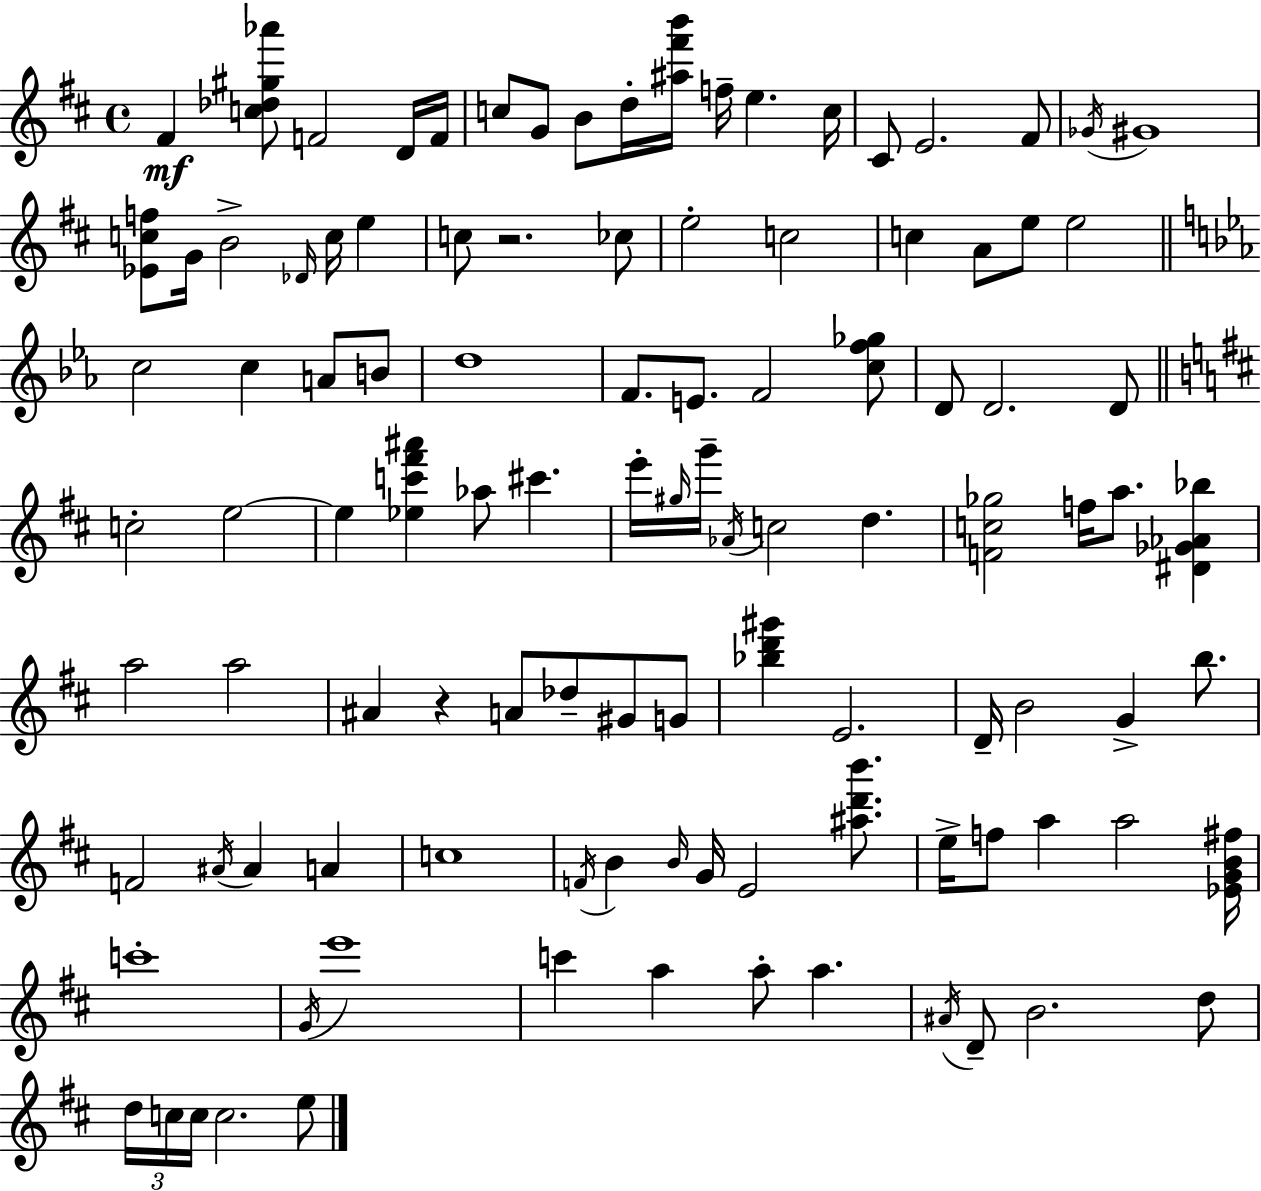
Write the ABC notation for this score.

X:1
T:
M:C
L:1/8
K:D
!mf!F2 [=c_d^g_a'] =F4 =D/2 =F/2 | =c G B .d/2 [^af'b']/2 !tenuto!=f/2 e3 =c/2 | C E6 F | {/_G/2} ^G8 |
[_E=c=f] G/2 !accent!B4 {_D/2} =c/2 =e2 | =c z6 _c | .e4 =c4 | =c2 A e e4 ||
K:Eb
c4 c2 =A =B | d8 | F3/2 =E3/2 F4 [cf_g] | D D6 D ||
K:Bm
.=c4 e4- | e2 [_e=c'f'^a']2 _a ^c'3 | .e'/2 {^g/2} !tenuto!=g'/2 {/_A/2} =c4 d3 | [=F=c_g]4 =f/2 a3/2 [^D_G_A_b]2 |
a4 a4 | ^A2 z2 =A !tenuto!_d ^G =G | [_bd'^g']2 E6 | !tenuto!D/2 B4 !accent!G2 b3/2 |
=F4 {/^A/2} ^A2 =A2 | =c8 | {/=F/2} B2 {B/2} G/2 E4 [^ad'b']3/2 | !accent!e/2 =f a2 a4 [_EGB^f]/2 |
.=c'8 | {/G/2} e'8 | =c'2 a2 .a a3 | {/^A/2} !tenuto!D B6 d |
(3d/2 =c/2 =c/2 =c6 e |]